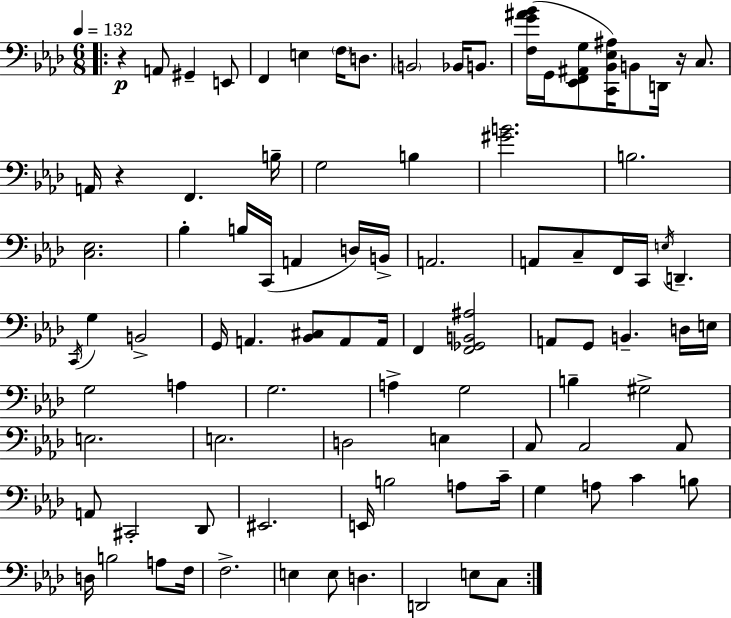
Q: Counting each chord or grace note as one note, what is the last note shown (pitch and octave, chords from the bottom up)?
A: C3